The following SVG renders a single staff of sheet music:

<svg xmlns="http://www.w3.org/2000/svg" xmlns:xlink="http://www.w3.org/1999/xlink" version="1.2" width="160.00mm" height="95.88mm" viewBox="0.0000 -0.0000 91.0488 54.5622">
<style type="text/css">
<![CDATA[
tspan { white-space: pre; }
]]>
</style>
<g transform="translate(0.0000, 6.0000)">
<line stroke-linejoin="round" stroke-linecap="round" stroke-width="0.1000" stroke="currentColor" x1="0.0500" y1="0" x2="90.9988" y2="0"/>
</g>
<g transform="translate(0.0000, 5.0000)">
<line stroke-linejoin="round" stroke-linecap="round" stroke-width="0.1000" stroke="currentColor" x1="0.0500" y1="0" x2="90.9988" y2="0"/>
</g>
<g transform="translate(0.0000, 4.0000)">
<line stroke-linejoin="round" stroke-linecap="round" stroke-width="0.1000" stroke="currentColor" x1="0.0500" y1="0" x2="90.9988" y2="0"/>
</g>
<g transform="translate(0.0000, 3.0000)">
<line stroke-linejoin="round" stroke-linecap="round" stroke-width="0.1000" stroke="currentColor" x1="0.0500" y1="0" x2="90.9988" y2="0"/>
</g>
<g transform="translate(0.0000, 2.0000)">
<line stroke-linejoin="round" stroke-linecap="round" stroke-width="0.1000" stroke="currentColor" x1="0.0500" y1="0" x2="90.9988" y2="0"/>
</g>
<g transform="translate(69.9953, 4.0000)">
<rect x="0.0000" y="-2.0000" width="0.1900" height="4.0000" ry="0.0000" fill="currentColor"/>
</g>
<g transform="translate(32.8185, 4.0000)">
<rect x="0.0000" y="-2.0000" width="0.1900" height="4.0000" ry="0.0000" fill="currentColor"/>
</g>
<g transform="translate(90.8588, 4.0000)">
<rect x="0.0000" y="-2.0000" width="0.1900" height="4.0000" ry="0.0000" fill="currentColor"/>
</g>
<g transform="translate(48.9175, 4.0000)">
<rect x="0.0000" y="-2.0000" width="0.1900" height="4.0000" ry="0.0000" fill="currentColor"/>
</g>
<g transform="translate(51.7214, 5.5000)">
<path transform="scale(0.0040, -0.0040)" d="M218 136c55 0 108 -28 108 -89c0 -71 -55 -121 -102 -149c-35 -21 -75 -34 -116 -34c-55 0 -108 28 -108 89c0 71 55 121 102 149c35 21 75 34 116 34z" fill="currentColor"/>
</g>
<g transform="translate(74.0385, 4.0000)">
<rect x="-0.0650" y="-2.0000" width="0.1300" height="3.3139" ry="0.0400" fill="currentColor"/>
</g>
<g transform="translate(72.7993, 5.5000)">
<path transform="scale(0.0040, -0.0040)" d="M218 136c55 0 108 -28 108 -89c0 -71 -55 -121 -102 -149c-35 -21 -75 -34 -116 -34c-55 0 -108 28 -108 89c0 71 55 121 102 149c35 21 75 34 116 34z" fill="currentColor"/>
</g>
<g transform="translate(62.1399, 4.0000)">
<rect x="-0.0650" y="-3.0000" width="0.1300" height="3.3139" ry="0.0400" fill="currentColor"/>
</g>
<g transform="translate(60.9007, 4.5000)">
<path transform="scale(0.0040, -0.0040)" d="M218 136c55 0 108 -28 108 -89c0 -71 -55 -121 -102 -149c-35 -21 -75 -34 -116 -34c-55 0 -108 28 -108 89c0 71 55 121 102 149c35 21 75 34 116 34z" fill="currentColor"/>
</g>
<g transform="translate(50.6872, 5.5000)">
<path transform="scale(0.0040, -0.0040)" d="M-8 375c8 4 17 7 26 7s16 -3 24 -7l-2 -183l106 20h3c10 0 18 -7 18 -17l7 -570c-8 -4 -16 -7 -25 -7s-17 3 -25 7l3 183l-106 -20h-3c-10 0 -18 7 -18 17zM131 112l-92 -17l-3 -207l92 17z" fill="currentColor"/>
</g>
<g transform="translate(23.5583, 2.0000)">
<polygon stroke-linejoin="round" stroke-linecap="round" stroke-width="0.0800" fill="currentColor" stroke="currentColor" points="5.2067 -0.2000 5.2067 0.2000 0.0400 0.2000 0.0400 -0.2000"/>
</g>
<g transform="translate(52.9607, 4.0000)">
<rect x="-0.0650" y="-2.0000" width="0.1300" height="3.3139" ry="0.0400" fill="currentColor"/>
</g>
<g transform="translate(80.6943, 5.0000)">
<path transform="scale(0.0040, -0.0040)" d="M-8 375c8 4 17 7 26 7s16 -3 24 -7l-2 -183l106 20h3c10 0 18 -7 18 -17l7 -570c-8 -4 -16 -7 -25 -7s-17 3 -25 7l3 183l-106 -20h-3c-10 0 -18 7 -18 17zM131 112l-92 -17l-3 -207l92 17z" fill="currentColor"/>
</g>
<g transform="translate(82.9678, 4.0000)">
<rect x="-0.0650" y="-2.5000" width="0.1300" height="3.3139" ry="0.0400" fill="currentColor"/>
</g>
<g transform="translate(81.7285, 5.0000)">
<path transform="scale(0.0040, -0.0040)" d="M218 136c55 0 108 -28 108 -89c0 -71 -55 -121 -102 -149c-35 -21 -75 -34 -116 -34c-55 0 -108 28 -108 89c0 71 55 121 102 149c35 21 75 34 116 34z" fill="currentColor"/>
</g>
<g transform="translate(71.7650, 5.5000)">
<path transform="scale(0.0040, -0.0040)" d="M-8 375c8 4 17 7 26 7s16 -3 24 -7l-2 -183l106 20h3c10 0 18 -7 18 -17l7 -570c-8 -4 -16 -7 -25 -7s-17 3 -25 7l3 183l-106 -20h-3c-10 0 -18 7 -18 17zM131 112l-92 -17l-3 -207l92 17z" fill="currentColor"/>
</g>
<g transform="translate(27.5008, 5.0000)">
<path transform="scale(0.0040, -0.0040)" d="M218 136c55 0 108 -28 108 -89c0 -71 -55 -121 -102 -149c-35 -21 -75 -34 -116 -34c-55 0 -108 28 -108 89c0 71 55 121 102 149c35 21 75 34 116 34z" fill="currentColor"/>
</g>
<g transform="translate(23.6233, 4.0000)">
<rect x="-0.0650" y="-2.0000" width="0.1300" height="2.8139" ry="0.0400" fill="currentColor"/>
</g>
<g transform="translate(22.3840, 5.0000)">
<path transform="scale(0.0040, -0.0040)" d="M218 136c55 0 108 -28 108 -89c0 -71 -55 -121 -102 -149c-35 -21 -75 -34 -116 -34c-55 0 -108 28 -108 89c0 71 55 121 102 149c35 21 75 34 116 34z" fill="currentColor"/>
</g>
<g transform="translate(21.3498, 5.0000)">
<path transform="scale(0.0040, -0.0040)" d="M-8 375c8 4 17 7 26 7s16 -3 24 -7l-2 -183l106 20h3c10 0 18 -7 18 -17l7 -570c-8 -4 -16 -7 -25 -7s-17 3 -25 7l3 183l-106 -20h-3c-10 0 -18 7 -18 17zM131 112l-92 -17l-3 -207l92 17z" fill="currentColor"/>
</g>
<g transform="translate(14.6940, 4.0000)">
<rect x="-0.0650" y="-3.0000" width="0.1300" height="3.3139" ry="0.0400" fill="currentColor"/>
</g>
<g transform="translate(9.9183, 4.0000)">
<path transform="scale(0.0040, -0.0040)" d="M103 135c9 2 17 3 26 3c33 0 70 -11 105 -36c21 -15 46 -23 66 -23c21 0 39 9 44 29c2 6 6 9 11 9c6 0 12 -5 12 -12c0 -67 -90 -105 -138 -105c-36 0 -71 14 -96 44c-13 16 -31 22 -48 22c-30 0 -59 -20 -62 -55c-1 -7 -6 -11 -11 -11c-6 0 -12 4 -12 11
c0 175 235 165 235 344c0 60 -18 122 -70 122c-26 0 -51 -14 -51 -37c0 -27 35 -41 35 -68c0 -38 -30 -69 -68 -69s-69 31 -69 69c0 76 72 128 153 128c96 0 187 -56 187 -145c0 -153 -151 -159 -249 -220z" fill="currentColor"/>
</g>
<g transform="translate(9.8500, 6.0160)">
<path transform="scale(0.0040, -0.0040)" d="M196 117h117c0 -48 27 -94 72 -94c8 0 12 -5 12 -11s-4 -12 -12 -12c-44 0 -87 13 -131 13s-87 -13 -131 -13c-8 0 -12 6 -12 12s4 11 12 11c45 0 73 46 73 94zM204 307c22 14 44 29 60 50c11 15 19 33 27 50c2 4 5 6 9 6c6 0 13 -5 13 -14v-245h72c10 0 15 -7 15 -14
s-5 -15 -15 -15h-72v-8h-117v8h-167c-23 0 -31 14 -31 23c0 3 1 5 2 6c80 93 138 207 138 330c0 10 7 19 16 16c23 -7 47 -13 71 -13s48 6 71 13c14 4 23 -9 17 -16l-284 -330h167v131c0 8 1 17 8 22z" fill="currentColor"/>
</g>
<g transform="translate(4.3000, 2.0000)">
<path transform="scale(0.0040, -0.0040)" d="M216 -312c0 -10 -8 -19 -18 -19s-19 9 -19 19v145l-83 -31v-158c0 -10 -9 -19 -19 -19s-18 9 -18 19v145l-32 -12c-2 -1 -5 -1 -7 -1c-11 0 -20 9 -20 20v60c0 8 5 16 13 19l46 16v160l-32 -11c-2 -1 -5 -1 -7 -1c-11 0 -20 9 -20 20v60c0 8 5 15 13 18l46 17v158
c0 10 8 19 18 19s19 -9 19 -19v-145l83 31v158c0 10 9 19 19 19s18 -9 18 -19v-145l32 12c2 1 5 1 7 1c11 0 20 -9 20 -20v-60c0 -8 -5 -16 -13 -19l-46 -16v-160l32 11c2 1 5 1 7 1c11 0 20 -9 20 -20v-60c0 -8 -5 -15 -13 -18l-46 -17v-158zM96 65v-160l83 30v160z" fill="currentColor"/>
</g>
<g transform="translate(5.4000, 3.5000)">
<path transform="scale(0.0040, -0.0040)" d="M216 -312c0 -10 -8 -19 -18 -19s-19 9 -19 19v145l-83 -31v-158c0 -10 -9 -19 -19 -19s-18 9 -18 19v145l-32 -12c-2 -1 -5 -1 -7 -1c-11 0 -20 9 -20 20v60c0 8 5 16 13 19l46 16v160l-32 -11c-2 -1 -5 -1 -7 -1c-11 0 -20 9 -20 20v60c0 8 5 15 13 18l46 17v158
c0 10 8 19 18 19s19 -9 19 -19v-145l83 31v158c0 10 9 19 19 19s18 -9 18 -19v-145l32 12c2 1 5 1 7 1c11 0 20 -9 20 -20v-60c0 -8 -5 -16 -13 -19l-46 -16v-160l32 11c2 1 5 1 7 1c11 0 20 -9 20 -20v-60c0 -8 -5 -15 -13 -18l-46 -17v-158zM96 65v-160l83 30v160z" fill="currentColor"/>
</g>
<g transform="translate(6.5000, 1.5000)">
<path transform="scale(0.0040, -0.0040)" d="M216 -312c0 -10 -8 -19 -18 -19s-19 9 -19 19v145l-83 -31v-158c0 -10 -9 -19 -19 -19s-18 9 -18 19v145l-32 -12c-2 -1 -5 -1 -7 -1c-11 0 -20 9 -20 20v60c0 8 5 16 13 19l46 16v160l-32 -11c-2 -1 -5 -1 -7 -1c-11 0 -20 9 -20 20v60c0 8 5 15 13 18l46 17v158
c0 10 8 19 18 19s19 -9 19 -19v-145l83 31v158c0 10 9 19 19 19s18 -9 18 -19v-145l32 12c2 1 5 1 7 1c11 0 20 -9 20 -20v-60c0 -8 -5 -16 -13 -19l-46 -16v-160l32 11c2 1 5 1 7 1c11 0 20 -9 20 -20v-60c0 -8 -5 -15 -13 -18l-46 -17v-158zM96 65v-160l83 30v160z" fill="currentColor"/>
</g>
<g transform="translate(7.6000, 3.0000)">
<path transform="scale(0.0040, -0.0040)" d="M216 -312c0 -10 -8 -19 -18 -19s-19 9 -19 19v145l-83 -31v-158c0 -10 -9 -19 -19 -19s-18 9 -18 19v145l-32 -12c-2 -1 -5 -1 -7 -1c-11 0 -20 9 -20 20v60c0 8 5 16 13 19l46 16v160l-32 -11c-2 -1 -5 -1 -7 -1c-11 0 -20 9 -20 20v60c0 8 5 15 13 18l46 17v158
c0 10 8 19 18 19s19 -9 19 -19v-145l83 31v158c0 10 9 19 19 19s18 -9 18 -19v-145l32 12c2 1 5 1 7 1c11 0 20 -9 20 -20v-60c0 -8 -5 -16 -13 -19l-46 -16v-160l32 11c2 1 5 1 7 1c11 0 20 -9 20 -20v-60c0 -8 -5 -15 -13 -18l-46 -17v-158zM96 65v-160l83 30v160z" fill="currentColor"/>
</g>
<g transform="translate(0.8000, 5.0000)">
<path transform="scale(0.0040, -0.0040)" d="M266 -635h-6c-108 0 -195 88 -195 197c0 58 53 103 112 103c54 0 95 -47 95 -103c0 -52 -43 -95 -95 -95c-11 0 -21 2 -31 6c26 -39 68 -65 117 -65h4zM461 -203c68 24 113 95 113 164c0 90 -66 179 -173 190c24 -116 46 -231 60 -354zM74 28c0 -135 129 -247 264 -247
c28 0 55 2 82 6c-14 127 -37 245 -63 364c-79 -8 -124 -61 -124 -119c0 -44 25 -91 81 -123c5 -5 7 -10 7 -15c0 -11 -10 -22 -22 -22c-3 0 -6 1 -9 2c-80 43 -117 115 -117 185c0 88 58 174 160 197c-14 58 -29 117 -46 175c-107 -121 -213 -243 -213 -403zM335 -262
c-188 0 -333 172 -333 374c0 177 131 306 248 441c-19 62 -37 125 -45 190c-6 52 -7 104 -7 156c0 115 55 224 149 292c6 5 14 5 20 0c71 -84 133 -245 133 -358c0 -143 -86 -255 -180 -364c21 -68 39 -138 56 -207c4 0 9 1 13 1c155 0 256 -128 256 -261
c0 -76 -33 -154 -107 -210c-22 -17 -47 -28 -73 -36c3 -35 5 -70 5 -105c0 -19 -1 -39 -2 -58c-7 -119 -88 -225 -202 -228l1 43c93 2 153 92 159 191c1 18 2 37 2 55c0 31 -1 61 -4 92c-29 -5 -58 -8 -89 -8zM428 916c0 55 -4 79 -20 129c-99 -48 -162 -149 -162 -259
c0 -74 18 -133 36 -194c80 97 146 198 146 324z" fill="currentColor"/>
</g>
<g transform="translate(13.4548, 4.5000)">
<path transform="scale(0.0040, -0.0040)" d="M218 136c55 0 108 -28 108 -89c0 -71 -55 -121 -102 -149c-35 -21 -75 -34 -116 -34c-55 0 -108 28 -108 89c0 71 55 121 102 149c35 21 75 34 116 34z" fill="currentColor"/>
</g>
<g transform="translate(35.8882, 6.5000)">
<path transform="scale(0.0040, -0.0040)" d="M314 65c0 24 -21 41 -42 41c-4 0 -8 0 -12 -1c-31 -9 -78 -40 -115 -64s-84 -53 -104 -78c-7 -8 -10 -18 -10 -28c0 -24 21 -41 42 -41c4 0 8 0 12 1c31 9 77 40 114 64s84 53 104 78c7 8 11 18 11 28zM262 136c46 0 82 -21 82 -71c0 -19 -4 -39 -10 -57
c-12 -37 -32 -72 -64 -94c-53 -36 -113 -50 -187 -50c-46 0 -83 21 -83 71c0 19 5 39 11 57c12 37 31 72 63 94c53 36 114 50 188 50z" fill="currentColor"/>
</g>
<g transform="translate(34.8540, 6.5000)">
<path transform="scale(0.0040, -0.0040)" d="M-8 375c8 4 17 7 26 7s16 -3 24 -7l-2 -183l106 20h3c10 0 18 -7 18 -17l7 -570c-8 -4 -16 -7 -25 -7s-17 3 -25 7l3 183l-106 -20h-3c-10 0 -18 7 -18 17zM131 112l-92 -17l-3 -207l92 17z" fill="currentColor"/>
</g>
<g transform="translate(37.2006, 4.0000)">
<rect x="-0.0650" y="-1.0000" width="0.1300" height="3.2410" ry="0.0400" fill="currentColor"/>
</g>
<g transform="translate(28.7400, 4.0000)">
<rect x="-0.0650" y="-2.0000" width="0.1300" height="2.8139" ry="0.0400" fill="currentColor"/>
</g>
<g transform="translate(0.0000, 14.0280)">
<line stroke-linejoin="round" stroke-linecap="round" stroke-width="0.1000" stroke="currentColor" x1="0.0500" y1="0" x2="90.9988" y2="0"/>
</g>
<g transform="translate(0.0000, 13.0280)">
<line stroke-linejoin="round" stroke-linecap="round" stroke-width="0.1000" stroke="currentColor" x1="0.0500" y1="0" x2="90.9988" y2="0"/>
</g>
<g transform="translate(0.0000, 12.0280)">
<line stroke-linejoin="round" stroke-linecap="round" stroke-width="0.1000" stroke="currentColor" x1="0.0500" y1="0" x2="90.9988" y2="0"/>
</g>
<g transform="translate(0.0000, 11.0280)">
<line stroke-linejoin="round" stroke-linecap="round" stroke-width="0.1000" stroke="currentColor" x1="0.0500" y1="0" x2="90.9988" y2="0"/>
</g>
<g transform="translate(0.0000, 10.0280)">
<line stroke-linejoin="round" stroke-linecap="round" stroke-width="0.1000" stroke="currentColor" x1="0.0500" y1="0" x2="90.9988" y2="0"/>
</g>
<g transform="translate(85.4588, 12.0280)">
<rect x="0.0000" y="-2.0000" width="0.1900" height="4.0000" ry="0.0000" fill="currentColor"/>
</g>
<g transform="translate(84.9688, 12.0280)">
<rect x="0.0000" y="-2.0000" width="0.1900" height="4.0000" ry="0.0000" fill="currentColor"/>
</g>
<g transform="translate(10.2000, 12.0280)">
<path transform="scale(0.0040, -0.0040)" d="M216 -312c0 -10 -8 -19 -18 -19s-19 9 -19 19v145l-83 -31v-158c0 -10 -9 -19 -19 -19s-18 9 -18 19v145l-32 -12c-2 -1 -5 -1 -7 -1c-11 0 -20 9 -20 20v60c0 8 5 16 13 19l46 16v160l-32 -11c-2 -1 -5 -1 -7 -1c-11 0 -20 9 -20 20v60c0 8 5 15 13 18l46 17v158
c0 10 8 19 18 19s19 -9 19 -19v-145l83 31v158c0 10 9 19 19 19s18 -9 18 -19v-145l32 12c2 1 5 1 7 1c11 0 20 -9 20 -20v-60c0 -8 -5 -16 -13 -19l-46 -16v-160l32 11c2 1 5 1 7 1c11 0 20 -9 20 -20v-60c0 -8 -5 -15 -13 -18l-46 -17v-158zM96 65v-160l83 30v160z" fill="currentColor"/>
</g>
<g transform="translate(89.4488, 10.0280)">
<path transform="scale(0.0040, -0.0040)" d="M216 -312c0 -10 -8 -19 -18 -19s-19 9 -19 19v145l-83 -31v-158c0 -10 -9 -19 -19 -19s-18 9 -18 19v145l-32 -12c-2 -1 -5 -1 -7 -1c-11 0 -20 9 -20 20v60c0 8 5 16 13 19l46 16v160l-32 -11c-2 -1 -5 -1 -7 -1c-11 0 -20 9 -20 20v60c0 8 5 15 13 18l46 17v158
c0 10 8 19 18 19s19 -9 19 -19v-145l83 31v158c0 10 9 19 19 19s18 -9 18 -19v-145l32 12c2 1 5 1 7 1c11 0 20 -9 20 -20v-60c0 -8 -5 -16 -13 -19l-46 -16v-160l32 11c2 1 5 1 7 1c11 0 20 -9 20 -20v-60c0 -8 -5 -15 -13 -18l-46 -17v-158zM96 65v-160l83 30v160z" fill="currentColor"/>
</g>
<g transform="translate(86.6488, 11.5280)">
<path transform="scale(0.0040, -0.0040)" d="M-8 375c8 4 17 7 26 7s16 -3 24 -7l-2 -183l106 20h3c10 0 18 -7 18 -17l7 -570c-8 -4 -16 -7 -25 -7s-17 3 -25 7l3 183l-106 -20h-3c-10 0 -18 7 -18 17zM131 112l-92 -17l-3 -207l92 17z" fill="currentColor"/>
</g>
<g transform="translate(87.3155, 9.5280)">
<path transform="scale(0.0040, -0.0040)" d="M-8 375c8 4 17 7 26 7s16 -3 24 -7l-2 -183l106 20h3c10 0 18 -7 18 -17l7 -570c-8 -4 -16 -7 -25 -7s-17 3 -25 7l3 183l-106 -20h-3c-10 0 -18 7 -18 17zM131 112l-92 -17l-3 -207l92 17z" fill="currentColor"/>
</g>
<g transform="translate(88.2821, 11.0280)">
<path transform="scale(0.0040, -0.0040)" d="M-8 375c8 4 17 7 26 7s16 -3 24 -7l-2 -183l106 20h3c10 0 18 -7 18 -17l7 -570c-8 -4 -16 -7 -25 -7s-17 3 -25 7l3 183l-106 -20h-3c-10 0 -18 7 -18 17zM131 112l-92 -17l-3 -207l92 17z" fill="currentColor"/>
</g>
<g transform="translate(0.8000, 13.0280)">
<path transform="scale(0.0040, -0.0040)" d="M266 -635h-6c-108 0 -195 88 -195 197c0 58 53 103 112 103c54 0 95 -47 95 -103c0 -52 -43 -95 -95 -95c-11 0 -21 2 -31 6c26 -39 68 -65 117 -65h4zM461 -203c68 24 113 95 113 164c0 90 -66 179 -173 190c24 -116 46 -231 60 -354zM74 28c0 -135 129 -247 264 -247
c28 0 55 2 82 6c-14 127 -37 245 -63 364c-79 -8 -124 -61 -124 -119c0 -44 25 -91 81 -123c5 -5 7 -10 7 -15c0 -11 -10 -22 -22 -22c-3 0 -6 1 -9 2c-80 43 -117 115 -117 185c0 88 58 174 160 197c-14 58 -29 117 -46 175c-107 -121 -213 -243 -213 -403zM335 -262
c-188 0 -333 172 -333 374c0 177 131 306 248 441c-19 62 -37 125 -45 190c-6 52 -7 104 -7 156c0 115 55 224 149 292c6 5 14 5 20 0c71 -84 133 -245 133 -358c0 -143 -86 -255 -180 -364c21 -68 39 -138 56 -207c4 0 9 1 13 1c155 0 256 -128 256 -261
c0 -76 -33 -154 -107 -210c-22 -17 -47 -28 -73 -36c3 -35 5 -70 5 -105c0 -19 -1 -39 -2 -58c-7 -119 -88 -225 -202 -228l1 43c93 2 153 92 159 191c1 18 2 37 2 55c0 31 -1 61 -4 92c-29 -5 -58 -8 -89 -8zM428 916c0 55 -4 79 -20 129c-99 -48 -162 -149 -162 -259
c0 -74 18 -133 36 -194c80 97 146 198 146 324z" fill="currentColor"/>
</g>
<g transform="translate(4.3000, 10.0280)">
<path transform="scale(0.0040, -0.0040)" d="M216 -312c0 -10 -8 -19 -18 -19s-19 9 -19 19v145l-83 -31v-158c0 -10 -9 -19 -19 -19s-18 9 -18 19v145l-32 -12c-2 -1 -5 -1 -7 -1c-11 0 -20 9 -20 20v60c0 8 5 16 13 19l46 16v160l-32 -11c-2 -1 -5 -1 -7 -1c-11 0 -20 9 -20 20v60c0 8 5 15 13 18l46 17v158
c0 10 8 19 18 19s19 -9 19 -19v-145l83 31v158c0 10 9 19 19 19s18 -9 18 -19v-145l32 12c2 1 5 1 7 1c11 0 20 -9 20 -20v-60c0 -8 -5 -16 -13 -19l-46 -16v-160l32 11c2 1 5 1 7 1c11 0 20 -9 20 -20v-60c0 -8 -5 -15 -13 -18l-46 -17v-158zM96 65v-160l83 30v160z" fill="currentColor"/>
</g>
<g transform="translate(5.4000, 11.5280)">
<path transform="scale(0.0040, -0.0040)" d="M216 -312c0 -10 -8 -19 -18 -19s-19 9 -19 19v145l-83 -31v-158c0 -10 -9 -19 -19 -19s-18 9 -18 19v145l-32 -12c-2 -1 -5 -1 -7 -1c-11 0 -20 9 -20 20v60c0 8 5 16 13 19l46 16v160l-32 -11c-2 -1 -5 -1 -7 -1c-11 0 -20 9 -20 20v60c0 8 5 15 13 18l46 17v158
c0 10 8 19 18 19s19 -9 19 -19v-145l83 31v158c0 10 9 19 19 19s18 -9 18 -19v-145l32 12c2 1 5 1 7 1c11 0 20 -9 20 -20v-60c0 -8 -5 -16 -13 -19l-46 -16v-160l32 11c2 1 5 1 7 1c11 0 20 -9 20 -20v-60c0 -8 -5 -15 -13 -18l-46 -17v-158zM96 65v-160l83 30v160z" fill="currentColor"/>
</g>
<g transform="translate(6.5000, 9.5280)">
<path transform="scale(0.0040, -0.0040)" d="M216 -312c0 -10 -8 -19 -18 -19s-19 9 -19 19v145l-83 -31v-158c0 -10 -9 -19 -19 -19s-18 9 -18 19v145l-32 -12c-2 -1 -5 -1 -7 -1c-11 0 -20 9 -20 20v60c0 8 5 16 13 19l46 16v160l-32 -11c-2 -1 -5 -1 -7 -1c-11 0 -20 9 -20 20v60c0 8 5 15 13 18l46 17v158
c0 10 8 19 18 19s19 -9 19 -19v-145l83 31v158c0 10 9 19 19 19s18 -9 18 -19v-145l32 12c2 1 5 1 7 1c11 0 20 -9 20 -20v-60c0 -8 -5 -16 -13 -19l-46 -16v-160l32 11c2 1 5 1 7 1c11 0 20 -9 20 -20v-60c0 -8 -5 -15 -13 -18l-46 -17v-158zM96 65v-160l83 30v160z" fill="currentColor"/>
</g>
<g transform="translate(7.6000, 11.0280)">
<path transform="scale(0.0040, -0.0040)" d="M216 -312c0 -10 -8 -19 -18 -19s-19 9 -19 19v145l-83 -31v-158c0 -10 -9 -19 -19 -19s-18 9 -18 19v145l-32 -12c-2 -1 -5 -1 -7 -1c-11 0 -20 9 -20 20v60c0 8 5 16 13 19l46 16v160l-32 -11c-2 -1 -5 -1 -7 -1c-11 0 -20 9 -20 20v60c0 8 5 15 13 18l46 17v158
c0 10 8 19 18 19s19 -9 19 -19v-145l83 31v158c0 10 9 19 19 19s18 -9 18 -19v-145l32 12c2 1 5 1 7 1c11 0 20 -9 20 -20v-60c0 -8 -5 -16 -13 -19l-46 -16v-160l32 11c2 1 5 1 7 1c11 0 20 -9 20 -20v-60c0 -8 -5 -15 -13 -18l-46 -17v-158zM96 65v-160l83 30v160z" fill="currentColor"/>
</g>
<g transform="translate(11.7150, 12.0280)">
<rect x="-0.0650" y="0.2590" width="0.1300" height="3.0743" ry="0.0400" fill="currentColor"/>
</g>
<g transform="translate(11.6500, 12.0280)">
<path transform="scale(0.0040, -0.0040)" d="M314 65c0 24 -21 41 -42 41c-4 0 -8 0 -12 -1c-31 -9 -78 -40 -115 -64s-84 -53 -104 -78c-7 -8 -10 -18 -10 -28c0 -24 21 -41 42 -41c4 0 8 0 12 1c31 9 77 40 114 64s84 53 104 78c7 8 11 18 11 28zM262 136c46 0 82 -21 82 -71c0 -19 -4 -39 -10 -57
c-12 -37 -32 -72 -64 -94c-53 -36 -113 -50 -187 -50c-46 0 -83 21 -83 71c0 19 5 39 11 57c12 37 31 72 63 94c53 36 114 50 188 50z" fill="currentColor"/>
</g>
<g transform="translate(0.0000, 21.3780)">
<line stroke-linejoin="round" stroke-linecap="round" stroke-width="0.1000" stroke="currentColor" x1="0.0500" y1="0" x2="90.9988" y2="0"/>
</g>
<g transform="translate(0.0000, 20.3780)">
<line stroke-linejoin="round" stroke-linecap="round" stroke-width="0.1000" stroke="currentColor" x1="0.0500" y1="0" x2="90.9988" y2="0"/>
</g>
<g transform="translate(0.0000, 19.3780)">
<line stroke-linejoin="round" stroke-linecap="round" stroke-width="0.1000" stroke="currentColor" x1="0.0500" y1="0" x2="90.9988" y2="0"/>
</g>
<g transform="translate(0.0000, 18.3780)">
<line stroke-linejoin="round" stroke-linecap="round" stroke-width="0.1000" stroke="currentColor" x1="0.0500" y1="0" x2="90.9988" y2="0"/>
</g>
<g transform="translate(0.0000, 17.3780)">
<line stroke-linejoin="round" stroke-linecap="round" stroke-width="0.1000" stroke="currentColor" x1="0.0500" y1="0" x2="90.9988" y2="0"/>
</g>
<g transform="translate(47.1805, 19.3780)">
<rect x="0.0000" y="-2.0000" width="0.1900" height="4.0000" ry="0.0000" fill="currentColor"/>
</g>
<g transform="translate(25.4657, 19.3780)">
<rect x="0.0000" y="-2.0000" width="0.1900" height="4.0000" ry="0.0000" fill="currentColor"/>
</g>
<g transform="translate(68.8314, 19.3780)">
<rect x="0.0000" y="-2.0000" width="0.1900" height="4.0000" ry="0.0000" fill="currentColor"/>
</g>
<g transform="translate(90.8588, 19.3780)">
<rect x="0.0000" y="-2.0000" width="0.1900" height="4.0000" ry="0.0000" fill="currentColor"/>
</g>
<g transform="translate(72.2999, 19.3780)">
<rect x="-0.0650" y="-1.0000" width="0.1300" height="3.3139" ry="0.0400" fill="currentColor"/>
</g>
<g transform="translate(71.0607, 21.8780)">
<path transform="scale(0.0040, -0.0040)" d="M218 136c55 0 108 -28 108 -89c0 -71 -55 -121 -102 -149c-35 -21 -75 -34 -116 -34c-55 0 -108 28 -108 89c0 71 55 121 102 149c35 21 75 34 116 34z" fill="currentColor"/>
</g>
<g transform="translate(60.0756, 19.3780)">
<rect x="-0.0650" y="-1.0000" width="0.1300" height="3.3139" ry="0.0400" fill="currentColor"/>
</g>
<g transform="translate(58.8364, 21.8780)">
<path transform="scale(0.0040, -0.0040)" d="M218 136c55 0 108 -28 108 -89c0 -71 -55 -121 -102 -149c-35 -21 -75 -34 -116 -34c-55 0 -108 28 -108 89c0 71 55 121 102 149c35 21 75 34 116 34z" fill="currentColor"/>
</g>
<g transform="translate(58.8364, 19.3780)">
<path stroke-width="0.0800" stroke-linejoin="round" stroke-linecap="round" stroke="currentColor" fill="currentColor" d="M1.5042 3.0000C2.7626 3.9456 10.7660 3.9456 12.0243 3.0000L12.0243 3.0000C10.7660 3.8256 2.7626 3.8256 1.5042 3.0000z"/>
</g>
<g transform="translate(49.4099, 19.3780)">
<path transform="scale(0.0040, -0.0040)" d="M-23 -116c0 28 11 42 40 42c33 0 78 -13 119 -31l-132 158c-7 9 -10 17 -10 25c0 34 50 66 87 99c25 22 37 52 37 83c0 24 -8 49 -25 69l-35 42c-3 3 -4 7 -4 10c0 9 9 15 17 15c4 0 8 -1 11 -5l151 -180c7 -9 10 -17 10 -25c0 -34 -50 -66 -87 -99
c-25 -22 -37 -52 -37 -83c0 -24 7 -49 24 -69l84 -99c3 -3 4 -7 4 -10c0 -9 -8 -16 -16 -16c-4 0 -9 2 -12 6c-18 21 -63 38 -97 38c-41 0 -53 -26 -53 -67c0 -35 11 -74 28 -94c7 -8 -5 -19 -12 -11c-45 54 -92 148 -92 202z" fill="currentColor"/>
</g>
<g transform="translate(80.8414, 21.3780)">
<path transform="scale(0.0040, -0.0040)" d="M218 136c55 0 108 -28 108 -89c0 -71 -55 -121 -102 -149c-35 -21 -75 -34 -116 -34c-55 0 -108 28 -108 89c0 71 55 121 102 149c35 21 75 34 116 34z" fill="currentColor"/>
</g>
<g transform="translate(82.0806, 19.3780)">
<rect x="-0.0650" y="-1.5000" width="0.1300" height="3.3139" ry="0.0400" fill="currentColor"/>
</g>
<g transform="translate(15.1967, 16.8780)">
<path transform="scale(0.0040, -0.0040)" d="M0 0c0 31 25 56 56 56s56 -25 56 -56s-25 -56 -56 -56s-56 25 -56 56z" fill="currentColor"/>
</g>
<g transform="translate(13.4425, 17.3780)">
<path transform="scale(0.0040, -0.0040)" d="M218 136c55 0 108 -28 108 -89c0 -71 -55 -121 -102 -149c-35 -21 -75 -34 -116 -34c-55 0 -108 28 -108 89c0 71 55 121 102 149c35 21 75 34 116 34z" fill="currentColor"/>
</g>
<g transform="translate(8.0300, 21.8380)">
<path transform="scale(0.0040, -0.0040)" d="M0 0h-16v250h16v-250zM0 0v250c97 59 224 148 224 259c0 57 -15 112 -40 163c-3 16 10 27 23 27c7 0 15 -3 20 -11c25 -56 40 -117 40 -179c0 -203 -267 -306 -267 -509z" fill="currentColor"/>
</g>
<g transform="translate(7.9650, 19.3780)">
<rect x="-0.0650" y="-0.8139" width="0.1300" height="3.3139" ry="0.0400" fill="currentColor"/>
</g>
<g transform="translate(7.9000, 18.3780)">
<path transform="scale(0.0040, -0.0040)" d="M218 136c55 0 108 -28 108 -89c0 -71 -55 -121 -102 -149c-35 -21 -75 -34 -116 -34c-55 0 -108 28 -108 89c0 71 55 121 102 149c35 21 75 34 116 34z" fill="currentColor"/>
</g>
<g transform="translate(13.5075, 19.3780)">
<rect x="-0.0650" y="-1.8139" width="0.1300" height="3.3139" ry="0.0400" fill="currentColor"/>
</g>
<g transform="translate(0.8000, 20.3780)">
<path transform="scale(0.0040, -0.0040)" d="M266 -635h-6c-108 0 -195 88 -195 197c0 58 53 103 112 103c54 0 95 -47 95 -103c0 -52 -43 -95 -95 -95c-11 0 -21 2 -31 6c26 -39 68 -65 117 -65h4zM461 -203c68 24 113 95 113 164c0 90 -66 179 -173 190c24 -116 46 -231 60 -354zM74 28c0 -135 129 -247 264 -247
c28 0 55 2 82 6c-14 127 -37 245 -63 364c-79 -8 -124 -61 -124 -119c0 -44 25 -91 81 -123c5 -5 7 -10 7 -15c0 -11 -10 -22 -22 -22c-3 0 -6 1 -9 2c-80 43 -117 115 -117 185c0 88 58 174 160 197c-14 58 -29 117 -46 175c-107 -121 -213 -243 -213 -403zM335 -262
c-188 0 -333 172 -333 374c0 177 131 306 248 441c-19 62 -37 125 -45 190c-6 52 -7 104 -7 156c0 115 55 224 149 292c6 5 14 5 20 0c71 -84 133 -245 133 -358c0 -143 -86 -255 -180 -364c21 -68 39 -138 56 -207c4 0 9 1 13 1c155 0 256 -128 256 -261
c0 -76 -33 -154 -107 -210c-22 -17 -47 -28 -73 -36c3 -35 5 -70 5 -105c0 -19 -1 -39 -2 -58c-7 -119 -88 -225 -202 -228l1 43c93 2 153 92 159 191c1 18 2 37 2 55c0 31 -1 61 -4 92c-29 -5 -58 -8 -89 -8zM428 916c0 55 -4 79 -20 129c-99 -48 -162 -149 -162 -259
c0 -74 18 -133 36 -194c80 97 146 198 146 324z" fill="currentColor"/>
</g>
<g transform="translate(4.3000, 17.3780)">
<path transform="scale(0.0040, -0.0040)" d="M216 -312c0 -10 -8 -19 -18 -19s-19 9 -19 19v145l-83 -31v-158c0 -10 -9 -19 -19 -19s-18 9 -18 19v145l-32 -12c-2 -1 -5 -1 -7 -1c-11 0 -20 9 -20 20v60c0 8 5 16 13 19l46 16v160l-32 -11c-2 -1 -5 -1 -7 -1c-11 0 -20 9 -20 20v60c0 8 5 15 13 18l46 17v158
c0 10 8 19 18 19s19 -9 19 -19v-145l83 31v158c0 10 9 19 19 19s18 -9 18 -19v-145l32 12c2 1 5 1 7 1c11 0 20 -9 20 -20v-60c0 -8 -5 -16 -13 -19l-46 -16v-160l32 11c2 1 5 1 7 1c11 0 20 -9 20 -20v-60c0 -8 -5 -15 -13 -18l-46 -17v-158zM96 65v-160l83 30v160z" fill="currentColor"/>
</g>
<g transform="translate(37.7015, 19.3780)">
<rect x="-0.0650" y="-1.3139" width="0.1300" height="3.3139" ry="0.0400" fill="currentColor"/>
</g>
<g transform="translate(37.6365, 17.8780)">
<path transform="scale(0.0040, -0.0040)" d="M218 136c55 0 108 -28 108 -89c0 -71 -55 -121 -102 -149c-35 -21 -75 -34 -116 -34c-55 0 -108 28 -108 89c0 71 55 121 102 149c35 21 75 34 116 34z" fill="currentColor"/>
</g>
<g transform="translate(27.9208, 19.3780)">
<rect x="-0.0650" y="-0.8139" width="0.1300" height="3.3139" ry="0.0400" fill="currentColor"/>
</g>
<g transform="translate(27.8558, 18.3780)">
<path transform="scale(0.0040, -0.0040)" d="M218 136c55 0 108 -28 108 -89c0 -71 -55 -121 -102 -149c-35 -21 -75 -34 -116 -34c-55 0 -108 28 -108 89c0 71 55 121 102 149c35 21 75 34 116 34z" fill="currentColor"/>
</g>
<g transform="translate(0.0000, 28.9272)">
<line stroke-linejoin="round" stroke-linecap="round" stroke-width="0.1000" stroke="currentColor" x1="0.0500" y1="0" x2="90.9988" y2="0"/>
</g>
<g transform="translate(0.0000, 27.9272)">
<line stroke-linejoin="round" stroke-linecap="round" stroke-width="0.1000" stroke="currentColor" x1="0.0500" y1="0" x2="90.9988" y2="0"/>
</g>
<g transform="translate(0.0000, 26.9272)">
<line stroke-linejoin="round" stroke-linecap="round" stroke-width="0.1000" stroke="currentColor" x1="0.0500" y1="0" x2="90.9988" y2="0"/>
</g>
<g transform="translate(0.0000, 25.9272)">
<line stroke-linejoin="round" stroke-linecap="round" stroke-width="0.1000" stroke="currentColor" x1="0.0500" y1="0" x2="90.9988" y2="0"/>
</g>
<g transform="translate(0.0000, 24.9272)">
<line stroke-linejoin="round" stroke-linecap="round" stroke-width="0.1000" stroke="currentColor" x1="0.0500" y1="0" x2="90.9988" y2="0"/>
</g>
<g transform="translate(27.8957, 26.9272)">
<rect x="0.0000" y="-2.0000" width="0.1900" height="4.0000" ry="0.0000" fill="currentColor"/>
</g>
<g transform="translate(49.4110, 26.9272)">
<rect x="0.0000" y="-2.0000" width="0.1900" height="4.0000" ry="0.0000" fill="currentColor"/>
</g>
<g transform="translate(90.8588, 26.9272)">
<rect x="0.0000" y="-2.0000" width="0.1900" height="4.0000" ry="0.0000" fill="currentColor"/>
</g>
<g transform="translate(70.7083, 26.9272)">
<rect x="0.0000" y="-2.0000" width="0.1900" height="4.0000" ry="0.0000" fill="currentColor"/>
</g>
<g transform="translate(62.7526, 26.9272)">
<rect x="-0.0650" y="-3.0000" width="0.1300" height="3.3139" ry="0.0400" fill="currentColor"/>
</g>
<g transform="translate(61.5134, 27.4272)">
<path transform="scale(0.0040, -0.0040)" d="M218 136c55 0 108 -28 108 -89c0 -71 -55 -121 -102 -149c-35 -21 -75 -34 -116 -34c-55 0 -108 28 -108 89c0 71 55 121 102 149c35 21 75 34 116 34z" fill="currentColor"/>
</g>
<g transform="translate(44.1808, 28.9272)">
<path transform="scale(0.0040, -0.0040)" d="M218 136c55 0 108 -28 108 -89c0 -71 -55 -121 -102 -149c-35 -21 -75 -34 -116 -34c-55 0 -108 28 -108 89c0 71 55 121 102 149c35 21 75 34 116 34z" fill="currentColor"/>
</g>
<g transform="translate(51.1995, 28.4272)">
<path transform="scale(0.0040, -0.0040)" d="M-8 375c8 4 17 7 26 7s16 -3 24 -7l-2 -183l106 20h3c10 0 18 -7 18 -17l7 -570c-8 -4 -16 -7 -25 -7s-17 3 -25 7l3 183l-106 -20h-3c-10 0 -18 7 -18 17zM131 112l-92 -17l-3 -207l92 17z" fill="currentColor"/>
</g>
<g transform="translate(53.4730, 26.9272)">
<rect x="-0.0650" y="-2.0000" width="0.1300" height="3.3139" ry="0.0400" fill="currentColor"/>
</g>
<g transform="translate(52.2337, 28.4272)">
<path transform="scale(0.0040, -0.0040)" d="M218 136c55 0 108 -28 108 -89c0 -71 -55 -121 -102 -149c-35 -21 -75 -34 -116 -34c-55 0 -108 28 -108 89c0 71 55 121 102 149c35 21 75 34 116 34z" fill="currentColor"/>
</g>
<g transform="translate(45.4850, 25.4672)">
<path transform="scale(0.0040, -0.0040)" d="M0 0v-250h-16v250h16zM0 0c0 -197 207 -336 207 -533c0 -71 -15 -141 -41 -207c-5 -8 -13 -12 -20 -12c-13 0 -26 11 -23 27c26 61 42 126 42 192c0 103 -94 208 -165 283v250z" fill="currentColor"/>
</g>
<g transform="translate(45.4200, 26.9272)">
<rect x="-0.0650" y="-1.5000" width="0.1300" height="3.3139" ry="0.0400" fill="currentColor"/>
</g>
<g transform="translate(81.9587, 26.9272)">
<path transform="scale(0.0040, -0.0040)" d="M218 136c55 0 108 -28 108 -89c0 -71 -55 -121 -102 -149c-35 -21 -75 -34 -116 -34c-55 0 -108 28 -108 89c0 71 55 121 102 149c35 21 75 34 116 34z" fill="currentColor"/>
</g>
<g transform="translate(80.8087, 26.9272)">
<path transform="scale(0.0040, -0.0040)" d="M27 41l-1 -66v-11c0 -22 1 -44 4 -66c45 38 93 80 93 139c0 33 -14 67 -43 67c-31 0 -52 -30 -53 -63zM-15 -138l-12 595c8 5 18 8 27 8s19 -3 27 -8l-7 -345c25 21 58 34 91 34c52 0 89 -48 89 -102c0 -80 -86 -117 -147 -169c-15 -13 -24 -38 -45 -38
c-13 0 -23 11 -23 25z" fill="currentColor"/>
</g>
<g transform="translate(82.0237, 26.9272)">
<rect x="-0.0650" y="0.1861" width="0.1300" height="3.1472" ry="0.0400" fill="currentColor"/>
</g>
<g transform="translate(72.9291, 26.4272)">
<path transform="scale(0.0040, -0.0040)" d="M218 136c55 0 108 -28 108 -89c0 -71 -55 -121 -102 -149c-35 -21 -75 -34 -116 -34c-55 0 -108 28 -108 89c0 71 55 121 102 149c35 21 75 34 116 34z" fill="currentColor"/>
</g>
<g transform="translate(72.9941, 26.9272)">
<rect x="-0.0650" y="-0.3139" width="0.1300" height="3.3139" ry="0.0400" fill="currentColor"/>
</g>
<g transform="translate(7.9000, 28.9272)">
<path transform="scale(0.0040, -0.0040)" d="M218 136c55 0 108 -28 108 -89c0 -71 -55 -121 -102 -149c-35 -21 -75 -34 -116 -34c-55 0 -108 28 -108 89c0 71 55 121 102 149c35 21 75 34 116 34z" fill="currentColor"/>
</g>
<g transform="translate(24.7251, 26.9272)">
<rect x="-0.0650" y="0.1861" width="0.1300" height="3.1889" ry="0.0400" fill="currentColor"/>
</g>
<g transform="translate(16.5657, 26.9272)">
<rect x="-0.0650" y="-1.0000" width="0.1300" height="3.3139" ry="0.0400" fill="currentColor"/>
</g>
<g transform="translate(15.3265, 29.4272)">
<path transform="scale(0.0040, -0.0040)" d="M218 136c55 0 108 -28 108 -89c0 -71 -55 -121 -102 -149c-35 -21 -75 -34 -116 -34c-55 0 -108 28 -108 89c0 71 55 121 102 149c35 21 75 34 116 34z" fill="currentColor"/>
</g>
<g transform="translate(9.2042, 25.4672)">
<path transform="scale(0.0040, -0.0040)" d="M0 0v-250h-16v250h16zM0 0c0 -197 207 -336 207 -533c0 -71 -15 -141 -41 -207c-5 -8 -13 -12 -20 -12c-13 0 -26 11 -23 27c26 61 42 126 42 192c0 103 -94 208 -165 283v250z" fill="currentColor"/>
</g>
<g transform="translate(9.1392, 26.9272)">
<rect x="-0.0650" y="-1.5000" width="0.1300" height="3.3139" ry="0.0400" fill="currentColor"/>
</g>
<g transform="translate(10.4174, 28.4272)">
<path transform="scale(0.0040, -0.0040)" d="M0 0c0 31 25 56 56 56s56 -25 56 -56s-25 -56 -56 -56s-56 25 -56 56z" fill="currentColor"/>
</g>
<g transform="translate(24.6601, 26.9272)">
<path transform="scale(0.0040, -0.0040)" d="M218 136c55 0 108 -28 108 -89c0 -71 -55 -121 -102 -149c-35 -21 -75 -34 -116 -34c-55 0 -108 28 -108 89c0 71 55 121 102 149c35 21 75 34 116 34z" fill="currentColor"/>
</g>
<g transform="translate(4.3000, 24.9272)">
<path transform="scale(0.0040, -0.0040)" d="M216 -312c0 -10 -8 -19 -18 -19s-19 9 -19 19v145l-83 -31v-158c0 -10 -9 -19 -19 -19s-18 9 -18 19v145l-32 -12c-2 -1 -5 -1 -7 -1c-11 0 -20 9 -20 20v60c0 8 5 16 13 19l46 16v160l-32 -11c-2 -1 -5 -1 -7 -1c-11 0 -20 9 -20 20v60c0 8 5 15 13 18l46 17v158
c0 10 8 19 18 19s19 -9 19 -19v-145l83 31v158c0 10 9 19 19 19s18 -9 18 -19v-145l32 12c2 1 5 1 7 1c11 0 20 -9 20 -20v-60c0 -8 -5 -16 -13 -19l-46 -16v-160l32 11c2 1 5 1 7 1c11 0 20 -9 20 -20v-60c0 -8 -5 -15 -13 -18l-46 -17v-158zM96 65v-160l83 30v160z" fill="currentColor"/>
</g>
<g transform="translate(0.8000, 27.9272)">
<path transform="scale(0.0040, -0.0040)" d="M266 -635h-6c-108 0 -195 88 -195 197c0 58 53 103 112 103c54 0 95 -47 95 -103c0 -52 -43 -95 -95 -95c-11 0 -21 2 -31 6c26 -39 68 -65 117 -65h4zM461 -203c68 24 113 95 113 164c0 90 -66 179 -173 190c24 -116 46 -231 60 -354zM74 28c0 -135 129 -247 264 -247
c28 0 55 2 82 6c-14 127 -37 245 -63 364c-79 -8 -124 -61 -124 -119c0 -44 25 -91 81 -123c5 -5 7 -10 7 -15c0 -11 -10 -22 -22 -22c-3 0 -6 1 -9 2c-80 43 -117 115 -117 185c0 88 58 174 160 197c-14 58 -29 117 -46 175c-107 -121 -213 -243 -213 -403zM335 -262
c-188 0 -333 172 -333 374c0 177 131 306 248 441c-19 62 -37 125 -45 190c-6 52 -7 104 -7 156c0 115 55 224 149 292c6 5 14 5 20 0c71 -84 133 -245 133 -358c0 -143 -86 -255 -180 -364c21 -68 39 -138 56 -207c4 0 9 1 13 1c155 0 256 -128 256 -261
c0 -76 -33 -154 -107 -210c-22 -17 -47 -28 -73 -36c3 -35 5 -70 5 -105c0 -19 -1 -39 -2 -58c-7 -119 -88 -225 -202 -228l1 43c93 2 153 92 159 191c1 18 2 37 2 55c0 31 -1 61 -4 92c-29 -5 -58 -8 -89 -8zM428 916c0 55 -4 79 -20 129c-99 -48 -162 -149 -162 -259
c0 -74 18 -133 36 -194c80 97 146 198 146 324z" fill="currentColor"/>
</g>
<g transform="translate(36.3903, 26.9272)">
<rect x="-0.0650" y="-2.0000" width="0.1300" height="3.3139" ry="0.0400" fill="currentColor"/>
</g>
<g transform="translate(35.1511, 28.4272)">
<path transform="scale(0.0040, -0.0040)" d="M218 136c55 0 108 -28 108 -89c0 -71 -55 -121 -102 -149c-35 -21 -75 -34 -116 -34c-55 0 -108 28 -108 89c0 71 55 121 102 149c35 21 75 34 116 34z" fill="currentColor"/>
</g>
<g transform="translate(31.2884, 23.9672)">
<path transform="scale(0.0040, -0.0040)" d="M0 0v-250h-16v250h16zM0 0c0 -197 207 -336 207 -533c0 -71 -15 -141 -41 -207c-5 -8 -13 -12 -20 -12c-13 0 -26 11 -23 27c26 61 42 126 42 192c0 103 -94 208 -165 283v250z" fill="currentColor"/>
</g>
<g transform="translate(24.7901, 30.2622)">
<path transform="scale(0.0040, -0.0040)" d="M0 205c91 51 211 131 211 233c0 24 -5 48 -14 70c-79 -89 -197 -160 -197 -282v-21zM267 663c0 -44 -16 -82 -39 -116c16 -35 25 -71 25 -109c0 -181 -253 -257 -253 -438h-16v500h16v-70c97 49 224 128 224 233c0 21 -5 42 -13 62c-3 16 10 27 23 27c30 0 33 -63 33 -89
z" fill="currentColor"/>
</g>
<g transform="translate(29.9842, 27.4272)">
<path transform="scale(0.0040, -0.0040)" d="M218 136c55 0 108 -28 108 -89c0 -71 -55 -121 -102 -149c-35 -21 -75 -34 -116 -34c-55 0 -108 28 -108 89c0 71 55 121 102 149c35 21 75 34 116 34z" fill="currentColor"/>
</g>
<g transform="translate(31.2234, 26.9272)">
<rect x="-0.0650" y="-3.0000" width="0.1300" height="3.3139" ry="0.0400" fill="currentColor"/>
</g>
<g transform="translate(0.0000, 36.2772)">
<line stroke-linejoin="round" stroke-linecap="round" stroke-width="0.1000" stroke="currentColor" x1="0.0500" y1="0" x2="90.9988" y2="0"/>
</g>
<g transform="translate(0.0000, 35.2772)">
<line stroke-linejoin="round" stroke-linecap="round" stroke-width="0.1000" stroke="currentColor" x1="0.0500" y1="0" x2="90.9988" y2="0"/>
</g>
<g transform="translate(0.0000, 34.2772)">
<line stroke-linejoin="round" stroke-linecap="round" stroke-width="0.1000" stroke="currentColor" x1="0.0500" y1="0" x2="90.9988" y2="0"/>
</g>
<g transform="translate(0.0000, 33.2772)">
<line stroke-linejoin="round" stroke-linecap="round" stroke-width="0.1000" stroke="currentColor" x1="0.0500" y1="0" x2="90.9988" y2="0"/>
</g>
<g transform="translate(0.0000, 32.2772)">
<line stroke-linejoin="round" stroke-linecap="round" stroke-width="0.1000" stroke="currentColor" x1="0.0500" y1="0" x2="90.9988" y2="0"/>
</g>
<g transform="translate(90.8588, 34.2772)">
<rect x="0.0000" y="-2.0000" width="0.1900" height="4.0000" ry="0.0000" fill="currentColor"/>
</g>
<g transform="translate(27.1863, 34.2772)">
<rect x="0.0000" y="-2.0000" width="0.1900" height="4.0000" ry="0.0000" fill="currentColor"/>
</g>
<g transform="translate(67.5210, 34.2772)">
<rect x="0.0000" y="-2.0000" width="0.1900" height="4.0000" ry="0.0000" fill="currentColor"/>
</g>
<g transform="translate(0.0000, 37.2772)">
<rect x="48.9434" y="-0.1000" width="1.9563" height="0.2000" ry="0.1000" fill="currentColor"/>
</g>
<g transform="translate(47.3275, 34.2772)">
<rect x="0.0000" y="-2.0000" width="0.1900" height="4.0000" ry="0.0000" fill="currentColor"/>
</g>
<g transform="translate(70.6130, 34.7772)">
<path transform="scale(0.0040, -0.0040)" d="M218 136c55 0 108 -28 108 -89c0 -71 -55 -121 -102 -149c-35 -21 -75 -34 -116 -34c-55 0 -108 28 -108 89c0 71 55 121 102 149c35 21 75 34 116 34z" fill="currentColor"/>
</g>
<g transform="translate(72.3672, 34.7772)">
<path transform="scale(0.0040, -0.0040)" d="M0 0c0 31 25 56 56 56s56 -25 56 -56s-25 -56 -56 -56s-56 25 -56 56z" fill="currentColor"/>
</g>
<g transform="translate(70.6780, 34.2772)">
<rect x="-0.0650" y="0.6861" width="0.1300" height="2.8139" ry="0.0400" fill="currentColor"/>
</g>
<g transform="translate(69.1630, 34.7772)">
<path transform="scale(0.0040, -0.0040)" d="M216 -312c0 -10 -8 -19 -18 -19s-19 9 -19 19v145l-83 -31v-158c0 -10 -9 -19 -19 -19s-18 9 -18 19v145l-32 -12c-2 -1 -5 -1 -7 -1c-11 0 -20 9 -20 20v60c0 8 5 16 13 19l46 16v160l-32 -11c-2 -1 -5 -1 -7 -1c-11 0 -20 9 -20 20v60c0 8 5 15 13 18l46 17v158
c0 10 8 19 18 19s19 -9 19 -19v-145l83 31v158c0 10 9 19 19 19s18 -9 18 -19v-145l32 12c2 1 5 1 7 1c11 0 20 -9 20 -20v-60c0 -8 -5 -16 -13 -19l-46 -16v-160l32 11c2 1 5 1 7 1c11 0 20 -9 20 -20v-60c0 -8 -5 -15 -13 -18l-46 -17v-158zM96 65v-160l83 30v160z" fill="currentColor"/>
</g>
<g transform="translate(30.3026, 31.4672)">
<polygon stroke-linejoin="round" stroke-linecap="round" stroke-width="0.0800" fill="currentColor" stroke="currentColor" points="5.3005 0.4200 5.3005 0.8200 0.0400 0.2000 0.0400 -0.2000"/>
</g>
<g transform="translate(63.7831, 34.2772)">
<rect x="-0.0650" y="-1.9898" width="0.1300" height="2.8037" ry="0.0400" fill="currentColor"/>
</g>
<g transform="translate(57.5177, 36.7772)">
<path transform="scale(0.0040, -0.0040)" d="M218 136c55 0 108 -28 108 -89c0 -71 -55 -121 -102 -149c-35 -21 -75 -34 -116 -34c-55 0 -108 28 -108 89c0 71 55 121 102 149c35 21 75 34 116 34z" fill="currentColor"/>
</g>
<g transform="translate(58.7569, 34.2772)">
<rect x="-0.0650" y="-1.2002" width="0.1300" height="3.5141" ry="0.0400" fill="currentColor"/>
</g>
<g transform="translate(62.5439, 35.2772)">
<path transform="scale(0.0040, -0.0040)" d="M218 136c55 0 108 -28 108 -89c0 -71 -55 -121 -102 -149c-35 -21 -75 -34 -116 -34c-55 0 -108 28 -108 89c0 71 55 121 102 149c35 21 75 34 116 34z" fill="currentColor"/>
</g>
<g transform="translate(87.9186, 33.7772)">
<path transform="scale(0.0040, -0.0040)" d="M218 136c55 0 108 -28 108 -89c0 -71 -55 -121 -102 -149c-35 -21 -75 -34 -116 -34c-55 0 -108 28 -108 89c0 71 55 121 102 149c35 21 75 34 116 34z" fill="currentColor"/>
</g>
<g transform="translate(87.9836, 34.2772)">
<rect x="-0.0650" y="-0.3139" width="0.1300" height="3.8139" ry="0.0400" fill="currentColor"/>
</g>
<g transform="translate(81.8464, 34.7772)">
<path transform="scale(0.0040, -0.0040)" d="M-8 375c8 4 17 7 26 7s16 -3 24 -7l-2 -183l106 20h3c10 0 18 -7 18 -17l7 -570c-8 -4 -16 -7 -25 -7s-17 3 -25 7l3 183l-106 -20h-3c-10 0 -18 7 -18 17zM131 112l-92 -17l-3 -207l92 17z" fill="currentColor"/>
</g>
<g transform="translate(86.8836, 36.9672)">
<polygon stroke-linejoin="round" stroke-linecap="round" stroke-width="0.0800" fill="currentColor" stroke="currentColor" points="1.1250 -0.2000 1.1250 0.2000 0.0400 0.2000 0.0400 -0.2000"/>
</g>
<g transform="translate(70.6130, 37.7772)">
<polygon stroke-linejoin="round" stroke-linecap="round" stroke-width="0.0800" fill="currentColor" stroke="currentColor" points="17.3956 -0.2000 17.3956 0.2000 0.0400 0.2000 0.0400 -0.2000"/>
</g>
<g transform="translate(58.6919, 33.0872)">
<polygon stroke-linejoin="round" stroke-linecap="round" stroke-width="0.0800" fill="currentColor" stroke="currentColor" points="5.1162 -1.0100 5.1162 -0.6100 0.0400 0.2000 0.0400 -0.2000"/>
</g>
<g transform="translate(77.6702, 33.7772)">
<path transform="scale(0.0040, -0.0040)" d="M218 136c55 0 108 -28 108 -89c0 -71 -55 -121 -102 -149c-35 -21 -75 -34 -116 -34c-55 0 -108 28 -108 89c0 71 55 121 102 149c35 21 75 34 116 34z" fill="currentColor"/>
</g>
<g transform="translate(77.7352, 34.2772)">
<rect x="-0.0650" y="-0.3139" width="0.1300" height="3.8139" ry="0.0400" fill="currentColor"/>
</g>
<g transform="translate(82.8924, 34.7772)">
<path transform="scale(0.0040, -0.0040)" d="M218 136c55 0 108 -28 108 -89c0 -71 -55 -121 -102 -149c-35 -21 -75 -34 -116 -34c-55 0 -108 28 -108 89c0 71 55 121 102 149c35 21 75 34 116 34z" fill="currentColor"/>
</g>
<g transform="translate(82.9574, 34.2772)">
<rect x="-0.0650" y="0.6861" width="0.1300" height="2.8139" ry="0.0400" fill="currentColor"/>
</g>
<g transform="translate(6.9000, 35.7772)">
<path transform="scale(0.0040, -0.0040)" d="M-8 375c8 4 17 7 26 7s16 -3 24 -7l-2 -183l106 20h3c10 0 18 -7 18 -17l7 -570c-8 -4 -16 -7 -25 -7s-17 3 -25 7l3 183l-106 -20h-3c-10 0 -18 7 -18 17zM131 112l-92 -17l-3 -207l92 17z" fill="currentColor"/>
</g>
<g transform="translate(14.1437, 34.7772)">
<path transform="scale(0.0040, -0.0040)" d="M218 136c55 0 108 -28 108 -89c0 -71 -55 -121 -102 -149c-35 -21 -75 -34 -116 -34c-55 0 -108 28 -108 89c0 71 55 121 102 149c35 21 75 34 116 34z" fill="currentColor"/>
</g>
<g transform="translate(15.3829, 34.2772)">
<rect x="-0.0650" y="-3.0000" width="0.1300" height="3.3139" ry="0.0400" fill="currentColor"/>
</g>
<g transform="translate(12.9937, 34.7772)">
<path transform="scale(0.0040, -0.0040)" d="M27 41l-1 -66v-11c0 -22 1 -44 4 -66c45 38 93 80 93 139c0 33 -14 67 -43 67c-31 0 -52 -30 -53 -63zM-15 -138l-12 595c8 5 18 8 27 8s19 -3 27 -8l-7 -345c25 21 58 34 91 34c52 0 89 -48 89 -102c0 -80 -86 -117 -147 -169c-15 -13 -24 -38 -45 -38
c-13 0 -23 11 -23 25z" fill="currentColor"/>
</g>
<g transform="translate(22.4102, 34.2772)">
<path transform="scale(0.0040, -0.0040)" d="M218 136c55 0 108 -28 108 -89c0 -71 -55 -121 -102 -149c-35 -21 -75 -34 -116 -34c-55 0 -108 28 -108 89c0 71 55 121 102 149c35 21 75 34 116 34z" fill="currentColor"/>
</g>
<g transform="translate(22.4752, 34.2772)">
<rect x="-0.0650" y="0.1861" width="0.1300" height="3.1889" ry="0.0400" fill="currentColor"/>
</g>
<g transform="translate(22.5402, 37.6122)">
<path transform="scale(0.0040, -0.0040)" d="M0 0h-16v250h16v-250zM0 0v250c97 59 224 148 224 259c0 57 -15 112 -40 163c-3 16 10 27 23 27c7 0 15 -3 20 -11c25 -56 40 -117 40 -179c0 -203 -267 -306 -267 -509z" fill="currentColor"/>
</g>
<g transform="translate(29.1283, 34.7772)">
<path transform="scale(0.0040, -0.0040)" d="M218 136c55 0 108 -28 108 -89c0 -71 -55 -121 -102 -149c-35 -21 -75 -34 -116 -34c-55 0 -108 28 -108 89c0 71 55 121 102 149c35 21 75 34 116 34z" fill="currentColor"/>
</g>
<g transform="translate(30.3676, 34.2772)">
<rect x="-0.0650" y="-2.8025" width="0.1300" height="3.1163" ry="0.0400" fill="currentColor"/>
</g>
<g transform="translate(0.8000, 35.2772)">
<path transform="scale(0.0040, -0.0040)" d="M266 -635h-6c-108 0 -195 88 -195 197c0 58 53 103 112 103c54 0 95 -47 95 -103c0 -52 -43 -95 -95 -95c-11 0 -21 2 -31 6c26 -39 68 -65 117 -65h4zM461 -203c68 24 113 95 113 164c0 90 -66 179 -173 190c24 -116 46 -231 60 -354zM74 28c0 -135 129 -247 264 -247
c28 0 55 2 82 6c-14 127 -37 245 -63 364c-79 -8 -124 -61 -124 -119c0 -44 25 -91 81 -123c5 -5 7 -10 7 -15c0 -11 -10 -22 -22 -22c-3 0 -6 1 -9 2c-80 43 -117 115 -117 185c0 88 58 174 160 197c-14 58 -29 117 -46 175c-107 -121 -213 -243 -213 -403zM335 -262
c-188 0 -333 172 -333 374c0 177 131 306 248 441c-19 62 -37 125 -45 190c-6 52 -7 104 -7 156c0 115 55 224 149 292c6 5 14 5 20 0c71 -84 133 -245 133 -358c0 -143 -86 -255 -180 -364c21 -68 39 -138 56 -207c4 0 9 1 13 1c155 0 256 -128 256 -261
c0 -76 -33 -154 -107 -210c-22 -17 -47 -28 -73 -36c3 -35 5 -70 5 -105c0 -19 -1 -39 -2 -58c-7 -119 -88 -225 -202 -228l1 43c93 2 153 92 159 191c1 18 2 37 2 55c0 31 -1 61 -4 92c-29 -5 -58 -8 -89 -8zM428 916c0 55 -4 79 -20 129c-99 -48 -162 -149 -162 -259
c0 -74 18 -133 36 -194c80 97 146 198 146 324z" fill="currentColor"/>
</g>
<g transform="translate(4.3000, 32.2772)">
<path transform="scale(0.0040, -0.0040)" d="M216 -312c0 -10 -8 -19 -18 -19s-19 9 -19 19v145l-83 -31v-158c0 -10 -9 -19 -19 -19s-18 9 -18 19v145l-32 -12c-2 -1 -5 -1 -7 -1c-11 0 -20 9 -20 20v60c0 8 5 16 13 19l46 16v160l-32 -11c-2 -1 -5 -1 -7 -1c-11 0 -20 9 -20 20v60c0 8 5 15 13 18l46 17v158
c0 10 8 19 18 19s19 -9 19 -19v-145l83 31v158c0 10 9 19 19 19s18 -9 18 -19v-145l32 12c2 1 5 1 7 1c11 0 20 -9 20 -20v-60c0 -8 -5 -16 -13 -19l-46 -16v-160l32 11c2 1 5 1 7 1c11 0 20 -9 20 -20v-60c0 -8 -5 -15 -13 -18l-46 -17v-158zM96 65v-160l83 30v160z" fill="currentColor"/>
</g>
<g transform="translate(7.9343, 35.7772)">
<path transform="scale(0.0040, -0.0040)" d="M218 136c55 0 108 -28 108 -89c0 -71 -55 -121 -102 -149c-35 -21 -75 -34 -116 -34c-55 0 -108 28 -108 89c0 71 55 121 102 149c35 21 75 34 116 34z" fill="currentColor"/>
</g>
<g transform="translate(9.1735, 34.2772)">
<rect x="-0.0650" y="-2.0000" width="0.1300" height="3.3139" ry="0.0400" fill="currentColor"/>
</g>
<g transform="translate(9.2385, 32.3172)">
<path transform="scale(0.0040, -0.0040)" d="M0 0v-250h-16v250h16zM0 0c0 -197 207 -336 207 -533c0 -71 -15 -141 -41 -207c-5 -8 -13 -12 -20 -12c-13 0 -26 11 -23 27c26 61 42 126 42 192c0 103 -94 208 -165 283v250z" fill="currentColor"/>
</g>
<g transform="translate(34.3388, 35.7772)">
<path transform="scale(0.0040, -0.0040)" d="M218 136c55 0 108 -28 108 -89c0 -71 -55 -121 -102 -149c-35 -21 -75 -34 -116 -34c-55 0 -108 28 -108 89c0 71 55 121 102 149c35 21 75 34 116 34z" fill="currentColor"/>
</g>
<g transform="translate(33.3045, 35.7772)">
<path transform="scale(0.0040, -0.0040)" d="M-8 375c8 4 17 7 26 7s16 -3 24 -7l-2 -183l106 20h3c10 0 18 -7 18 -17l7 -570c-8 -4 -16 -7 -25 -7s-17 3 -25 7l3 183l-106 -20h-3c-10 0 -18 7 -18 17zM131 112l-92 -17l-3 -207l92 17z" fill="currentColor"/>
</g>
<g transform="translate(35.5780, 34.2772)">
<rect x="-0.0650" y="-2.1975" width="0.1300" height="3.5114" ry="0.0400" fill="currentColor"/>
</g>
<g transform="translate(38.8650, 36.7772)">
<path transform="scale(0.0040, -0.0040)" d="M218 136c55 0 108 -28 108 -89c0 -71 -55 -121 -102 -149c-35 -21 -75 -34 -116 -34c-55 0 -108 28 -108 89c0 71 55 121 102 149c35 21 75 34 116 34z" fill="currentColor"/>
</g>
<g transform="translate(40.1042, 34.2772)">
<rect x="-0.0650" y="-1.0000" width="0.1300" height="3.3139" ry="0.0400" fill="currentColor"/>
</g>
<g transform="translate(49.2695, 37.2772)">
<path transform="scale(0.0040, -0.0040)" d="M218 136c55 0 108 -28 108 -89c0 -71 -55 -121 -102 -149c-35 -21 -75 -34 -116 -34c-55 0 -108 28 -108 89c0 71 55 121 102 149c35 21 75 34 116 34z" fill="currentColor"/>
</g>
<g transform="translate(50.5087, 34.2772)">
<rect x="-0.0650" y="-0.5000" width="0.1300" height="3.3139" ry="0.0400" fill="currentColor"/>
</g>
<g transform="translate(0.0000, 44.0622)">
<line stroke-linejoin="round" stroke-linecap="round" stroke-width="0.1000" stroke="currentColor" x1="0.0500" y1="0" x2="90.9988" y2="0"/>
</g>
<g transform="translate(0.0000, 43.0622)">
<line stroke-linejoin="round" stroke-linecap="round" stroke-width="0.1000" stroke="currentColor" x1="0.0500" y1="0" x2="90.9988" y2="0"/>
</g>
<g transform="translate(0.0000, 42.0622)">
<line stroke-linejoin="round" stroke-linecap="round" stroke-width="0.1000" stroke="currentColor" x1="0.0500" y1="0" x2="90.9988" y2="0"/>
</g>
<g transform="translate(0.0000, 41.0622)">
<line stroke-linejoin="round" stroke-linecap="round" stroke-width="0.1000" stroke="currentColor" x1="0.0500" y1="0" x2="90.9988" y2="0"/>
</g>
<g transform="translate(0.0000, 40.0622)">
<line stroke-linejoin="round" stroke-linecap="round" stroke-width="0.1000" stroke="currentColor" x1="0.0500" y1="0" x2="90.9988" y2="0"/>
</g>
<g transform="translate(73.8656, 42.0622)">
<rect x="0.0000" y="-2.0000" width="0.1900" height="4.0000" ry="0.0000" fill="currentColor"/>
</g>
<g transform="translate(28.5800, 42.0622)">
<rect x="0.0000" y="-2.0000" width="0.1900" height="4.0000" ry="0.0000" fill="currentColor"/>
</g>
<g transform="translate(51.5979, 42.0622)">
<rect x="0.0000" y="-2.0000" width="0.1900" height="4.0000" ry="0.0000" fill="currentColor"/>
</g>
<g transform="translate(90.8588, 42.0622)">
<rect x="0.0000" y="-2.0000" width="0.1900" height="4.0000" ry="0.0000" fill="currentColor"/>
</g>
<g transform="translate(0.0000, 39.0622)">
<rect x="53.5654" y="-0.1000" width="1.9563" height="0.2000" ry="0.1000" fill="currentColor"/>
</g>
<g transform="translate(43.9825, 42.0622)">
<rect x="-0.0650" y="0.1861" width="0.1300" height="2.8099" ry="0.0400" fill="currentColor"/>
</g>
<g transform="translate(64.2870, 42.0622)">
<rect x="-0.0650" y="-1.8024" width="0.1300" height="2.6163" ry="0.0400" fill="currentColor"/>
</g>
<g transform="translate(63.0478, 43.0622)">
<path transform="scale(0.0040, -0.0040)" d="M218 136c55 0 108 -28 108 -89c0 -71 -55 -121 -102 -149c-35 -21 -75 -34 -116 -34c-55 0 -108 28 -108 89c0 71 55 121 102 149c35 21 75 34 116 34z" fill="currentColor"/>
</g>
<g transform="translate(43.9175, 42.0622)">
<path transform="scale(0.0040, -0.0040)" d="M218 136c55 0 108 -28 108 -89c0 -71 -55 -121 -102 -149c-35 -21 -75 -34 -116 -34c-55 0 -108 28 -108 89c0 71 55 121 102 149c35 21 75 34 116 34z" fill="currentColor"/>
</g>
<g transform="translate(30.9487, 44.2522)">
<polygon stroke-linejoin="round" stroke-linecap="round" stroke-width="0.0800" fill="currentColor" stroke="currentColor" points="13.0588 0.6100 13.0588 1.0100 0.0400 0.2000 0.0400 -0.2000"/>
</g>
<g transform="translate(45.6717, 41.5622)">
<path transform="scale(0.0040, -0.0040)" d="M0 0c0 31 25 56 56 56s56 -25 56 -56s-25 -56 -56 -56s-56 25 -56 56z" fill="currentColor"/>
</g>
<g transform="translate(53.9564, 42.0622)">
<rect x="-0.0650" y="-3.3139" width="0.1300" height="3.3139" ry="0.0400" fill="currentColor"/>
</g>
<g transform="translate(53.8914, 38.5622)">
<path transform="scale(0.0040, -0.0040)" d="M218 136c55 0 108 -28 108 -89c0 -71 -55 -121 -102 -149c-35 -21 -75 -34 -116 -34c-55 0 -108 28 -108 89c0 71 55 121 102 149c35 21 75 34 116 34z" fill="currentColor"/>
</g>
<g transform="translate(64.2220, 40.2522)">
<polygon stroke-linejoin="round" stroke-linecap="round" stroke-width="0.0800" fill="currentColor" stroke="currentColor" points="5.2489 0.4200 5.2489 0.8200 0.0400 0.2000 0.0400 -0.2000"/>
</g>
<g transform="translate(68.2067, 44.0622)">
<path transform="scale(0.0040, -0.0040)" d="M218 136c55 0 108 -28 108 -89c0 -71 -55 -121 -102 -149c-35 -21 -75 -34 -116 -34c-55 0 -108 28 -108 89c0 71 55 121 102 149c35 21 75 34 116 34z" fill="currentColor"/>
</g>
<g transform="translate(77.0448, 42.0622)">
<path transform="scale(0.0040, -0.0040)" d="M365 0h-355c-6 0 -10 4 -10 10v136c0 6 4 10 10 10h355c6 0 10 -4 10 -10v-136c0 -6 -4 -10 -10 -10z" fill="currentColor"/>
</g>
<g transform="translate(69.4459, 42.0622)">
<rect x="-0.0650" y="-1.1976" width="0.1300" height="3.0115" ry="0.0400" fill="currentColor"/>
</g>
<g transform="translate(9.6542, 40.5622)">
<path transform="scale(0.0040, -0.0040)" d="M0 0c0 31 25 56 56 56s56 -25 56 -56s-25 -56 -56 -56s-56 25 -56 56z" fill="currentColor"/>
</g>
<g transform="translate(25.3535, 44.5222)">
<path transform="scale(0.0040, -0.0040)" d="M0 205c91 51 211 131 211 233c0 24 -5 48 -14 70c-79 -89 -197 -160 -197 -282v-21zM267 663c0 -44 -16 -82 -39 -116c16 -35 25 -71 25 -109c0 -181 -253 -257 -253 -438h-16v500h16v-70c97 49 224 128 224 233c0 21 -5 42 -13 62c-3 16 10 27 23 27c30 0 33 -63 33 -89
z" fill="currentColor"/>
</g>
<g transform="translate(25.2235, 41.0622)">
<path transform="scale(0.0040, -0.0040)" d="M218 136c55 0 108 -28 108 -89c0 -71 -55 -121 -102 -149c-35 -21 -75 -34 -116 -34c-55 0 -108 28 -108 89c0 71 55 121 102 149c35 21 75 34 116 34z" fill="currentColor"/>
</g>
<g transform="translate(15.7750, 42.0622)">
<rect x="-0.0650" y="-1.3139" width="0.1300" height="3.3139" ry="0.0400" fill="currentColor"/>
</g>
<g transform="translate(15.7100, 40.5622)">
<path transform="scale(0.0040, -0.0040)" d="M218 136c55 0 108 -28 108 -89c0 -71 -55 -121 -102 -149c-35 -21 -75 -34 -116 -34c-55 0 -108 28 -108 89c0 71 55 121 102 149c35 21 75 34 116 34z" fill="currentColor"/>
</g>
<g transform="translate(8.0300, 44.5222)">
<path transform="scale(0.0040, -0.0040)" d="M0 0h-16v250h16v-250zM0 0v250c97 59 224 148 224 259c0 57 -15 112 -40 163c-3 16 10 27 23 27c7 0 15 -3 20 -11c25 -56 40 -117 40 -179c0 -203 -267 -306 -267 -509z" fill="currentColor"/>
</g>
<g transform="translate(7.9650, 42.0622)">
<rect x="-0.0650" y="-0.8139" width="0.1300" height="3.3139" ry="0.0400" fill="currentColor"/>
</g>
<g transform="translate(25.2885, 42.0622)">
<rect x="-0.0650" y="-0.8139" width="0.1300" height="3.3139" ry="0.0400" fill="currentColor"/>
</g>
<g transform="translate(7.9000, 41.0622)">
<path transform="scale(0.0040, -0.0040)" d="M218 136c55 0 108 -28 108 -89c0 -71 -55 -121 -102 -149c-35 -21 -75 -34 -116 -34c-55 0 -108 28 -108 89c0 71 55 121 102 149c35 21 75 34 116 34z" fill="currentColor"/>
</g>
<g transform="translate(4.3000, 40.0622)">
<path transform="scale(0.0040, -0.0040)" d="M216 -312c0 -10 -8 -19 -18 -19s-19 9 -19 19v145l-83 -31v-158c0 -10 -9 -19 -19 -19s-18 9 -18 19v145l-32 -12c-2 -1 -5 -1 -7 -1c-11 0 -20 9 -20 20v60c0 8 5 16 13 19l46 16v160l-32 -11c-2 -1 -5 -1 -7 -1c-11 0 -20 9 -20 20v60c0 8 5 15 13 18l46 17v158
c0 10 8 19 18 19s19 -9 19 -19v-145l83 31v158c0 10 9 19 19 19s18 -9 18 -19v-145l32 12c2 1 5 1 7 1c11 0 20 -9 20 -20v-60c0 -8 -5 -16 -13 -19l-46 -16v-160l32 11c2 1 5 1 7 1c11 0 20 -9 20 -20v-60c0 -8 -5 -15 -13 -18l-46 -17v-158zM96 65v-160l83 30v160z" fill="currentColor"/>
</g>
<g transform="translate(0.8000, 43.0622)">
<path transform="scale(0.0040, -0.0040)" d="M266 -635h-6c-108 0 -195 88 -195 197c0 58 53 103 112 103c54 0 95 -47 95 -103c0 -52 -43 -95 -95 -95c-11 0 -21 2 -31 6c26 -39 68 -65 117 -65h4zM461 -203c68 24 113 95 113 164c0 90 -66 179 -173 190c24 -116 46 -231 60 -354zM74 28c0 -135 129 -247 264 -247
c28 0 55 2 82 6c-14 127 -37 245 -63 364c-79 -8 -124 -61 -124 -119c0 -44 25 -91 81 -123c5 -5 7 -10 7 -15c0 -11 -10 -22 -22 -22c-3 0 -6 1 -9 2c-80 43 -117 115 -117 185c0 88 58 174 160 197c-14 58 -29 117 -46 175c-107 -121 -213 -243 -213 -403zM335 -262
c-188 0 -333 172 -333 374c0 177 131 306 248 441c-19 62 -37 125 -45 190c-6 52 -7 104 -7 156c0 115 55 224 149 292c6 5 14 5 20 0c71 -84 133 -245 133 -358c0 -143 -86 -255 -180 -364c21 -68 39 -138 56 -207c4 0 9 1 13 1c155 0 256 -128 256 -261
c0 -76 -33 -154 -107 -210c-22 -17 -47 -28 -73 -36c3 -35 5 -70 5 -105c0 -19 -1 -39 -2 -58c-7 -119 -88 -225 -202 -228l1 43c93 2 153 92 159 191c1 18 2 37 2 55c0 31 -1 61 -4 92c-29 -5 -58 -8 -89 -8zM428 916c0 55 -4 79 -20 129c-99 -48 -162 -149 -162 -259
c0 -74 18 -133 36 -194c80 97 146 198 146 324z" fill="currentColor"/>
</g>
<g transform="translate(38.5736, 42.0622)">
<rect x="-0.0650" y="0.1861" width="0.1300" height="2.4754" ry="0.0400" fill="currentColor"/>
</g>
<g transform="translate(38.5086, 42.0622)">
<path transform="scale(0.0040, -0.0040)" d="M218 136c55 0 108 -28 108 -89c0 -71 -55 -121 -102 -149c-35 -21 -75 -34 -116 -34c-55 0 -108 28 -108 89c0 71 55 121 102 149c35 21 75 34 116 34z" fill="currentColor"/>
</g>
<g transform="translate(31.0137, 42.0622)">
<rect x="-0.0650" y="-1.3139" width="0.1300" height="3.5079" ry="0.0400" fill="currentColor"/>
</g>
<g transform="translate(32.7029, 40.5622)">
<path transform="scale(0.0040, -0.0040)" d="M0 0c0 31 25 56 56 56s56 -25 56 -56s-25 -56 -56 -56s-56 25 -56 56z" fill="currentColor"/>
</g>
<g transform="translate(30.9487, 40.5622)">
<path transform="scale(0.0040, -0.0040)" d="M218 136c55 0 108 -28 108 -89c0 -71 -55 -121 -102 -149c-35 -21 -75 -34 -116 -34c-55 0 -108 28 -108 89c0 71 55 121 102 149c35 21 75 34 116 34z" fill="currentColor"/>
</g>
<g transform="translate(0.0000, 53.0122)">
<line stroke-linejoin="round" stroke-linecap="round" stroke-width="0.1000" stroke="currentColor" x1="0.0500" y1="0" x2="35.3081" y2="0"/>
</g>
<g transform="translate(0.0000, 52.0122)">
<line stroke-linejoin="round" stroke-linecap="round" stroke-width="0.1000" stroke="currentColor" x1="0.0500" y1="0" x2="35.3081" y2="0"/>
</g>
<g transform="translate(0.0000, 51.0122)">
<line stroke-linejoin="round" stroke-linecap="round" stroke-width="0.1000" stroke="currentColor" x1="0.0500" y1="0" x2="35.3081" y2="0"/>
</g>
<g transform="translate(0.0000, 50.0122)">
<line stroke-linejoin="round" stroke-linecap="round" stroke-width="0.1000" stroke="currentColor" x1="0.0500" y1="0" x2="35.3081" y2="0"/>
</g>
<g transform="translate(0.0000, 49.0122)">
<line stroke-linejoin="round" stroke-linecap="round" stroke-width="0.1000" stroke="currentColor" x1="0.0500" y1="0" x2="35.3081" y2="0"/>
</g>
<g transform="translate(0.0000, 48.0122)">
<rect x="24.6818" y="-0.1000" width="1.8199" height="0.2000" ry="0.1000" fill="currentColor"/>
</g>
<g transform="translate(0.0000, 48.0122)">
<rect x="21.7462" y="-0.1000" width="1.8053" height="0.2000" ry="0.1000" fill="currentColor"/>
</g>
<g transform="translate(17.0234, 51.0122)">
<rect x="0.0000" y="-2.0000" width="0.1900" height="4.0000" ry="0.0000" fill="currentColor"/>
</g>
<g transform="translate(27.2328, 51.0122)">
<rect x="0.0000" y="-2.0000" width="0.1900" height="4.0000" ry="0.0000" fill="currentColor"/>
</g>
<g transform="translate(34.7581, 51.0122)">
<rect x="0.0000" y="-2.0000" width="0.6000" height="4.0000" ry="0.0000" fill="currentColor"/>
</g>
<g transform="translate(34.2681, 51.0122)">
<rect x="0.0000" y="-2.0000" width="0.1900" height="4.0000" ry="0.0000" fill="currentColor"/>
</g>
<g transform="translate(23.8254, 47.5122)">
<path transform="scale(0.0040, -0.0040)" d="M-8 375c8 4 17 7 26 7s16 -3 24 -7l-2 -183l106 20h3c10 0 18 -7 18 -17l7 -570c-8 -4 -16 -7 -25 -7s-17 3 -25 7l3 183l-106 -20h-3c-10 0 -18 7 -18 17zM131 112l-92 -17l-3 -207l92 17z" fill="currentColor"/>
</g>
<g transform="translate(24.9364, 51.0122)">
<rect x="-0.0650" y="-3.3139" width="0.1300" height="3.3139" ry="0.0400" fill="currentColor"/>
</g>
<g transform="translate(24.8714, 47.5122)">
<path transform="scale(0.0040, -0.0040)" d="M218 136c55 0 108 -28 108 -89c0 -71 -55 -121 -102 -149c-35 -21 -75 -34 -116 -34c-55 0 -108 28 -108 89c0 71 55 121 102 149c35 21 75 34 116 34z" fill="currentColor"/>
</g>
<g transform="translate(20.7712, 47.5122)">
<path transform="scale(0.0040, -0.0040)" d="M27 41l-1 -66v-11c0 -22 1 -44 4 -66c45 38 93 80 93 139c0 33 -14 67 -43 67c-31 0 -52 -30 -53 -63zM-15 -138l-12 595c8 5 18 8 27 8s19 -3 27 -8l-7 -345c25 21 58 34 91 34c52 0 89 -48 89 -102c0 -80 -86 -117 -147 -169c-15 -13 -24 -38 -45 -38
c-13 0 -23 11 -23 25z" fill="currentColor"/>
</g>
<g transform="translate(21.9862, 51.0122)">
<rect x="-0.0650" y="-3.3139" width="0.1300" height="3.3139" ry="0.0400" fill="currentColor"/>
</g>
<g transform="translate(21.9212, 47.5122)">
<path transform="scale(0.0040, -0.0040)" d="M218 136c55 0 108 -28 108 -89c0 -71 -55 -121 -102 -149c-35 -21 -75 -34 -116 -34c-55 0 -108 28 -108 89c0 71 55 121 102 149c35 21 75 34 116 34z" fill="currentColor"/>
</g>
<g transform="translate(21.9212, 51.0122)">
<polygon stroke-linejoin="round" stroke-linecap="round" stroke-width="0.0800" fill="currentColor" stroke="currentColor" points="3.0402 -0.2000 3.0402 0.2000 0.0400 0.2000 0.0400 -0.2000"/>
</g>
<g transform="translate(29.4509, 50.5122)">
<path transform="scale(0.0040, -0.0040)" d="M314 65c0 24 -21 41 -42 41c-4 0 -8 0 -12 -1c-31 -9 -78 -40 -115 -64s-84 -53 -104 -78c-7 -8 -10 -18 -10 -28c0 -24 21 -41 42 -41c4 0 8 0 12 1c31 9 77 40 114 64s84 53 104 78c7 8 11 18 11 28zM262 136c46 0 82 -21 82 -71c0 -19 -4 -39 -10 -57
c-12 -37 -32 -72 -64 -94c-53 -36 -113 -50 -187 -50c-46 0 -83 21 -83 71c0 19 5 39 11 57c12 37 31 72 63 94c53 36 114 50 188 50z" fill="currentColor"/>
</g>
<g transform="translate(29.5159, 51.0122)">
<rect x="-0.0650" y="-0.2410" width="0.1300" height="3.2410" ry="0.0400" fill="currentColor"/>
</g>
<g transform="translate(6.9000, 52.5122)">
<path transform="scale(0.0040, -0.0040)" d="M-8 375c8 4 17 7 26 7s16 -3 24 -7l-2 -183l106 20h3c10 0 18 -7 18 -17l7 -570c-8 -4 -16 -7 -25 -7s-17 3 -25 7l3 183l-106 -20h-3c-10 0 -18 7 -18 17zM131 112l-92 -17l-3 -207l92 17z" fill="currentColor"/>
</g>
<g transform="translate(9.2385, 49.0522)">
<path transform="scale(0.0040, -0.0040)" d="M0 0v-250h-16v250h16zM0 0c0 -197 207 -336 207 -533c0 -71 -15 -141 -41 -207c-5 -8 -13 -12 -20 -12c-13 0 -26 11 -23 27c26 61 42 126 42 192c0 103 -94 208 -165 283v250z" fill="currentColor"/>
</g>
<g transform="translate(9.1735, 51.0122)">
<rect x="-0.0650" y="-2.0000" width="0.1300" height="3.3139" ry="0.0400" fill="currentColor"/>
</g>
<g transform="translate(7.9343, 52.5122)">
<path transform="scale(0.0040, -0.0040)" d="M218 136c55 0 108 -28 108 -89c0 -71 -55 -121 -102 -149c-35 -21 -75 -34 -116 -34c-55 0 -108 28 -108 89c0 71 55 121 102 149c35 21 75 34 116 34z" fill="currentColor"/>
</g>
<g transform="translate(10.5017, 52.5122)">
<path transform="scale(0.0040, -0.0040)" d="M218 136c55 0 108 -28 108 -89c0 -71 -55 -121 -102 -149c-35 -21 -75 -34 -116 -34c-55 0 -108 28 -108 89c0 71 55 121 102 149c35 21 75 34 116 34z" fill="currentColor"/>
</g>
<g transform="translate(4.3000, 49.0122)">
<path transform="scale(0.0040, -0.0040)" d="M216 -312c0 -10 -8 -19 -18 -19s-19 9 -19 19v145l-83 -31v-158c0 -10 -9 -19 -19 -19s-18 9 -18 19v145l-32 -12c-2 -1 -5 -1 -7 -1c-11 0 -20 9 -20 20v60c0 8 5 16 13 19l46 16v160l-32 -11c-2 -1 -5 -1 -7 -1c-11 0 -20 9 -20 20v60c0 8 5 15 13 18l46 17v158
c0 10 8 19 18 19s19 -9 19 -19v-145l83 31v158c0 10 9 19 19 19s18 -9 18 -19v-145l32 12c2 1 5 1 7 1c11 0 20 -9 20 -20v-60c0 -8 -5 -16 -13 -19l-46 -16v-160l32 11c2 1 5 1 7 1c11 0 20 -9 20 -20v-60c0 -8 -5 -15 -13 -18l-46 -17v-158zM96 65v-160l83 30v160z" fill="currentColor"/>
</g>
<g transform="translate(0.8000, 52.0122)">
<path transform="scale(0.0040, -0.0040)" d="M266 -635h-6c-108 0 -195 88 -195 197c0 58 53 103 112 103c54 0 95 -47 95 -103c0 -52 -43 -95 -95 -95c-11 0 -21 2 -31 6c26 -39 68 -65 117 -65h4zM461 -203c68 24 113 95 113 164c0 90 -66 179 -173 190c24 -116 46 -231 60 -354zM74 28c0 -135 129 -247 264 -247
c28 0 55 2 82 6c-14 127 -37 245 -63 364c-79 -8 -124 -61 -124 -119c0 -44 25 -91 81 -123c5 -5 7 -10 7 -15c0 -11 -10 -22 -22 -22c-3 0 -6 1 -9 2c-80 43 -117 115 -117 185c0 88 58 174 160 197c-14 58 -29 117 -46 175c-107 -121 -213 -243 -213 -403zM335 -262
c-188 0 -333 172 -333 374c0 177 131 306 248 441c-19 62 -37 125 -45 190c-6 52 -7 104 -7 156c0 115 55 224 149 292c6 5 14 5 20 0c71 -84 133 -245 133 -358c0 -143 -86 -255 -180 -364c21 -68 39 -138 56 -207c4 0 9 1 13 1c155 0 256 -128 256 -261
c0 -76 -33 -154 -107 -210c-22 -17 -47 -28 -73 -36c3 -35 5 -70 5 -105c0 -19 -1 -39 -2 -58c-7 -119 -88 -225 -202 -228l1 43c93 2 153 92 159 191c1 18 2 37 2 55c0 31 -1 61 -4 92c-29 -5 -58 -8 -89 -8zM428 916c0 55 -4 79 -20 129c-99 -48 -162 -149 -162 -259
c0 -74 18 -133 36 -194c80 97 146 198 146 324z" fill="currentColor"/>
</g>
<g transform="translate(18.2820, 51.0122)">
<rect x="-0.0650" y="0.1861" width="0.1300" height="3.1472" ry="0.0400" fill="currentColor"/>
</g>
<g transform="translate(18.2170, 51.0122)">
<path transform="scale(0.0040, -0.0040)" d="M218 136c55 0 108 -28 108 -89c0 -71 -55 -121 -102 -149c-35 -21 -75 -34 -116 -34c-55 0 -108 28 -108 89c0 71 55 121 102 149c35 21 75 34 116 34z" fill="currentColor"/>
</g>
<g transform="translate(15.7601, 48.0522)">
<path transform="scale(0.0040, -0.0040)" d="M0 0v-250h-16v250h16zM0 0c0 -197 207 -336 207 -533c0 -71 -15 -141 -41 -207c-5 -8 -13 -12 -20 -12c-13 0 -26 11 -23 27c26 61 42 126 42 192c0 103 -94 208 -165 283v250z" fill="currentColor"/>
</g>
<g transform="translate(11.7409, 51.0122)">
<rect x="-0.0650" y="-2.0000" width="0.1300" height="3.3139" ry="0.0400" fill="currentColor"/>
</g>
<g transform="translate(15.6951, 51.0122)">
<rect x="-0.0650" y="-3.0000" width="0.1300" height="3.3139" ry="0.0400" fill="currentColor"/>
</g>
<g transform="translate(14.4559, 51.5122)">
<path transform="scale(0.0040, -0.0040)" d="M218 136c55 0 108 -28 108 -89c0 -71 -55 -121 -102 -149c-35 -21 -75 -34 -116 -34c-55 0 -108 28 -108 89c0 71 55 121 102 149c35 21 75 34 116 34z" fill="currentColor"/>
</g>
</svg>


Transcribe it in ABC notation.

X:1
T:
M:2/4
L:1/8
K:E
A2 =G =G | =D4 | =F2 A2 | =F2 =G2 |
^B4 ||
K:G
d f3 | d2 e2 | z2 D2- | D2 E2 |
E3/2 D2 B/2 | A F2 E | =F2 A2 | c2 _B2 |
=F _A2 B | A =F D2 | C2 D G | ^A3/2 c =A c/2 |
d3/2 e2 d/2 | e3/2 B B3/2 | b2 G E | z4 |
=F =F2 A | B2 _b =b | c4 |]